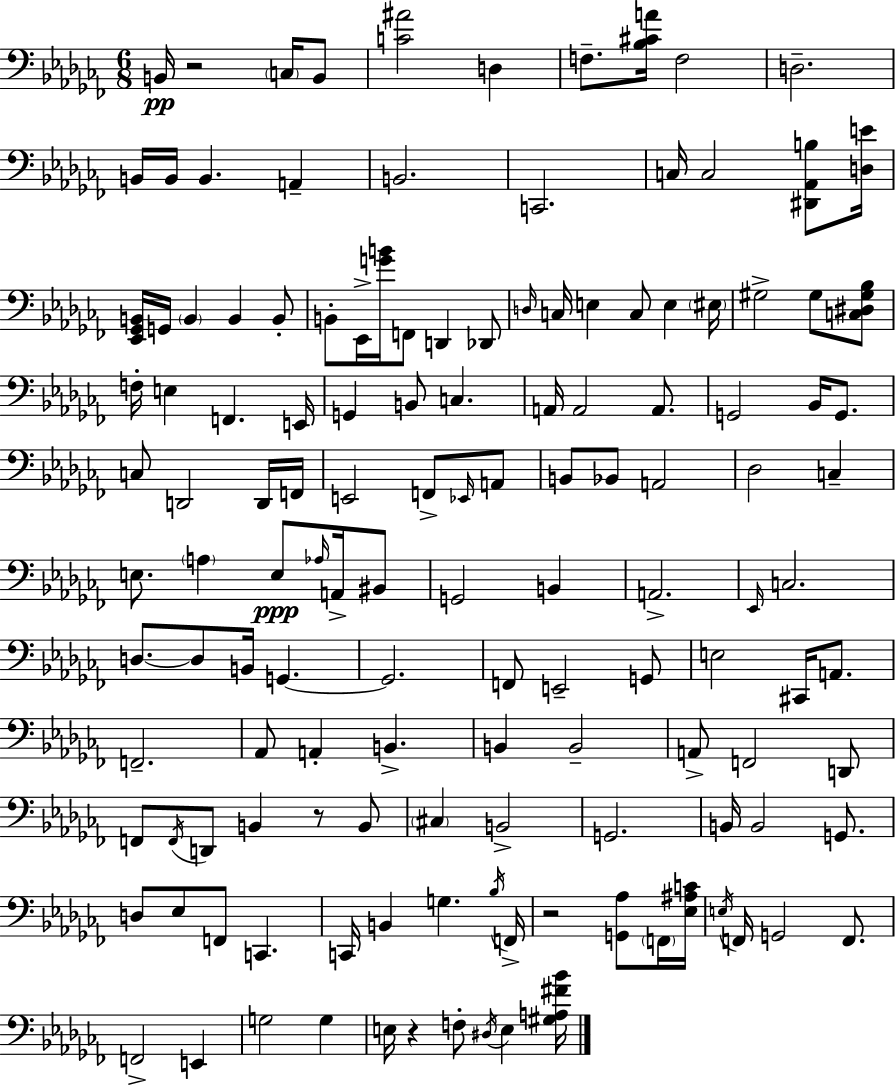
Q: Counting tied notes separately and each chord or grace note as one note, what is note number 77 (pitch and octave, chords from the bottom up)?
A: D3